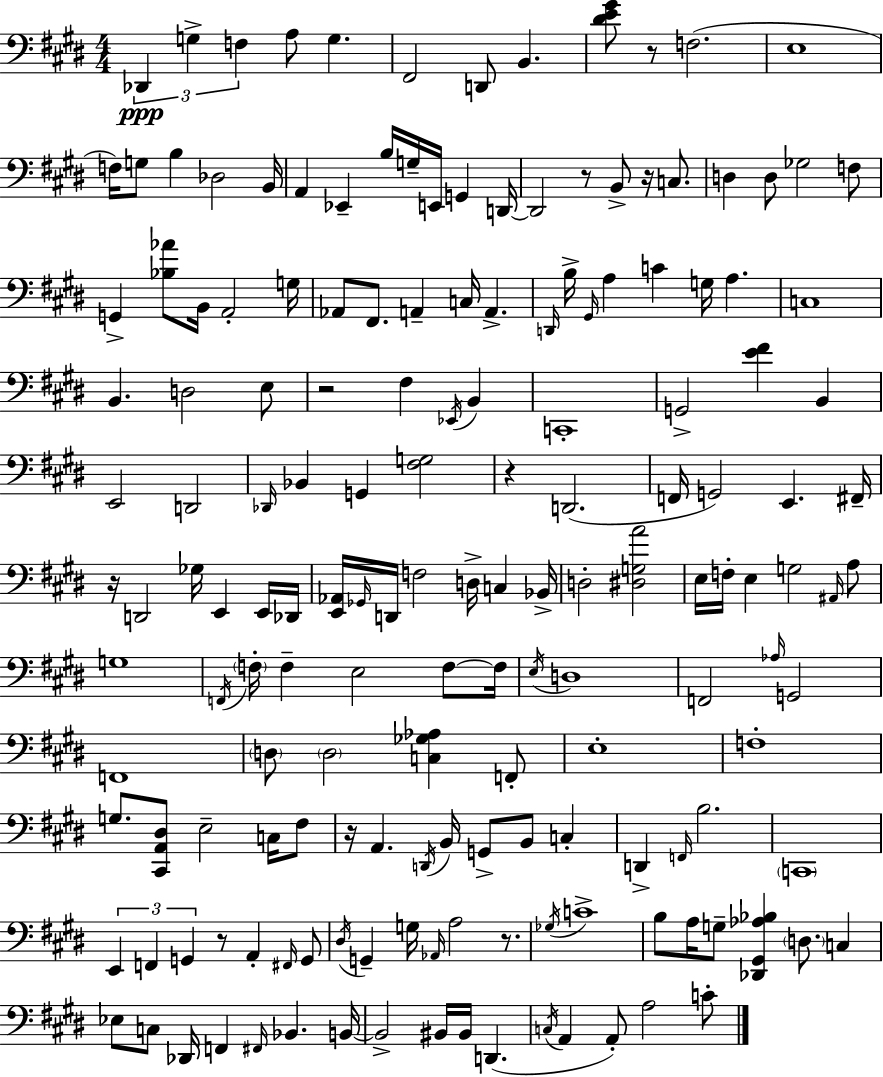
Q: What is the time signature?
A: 4/4